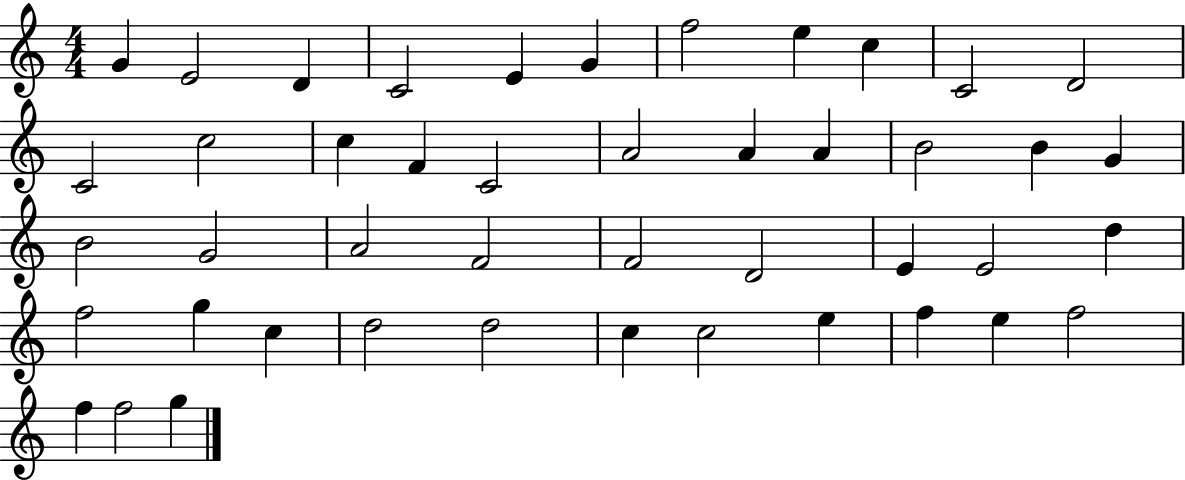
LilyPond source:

{
  \clef treble
  \numericTimeSignature
  \time 4/4
  \key c \major
  g'4 e'2 d'4 | c'2 e'4 g'4 | f''2 e''4 c''4 | c'2 d'2 | \break c'2 c''2 | c''4 f'4 c'2 | a'2 a'4 a'4 | b'2 b'4 g'4 | \break b'2 g'2 | a'2 f'2 | f'2 d'2 | e'4 e'2 d''4 | \break f''2 g''4 c''4 | d''2 d''2 | c''4 c''2 e''4 | f''4 e''4 f''2 | \break f''4 f''2 g''4 | \bar "|."
}